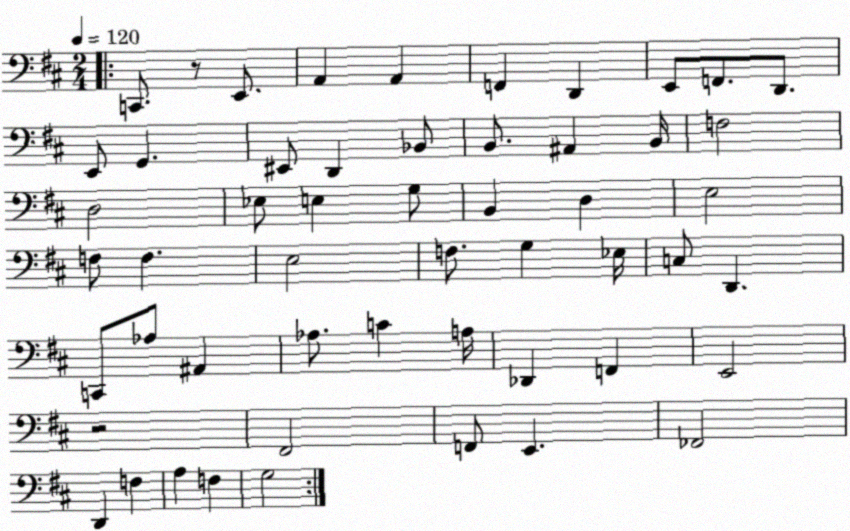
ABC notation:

X:1
T:
M:2/4
L:1/8
Q:1/4=120
K:D clef=bass
|: =C,,3/2 z E,,3/2 | A,,2 A,,2 | =F,,2 D,,2 | E,, =F,,3/2 D,,3/2 |
E,, G,,3 | ^E,, D,,2 _B,, | B,,3/2 ^A,,2 B,,/2 | =F,4 |
D,4 | _E, =E,2 G, | B,,2 D,2 | E,4 |
=F, =F,3 | E,4 | =F,3/2 G,2 _E,/2 | =C, D,,3 |
=C,, _A, ^A,,2 | _A,3/2 =C2 =A,/2 | _D,,2 =F,,2 | E,,4 |
z4 | F,,4 | =F,, E,,3 | _F,,4 |
D,,2 =F,2 | A,2 =F,2 | G,4 :|